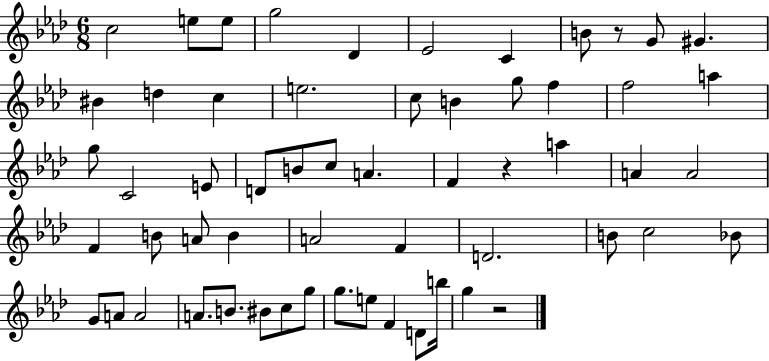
C5/h E5/e E5/e G5/h Db4/q Eb4/h C4/q B4/e R/e G4/e G#4/q. B#4/q D5/q C5/q E5/h. C5/e B4/q G5/e F5/q F5/h A5/q G5/e C4/h E4/e D4/e B4/e C5/e A4/q. F4/q R/q A5/q A4/q A4/h F4/q B4/e A4/e B4/q A4/h F4/q D4/h. B4/e C5/h Bb4/e G4/e A4/e A4/h A4/e. B4/e. B#4/e C5/e G5/e G5/e. E5/e F4/q D4/e B5/s G5/q R/h